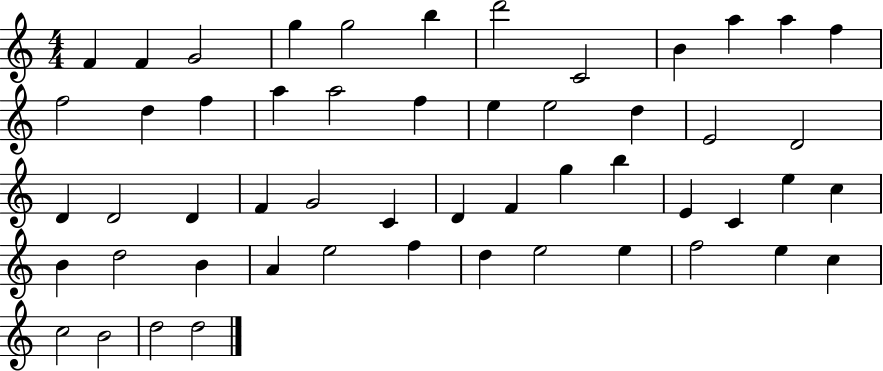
X:1
T:
M:4/4
L:1/8
K:C
F2 F2 G4 | g2 g4 b2 | d'4 C4 | B2 a2 a2 f2 |
f4 d2 f2 | a2 a4 f2 | e2 e4 d2 | E4 D4 |
D2 D4 D2 | F2 G4 C2 | D2 F2 g2 b2 | E2 C2 e2 c2 |
B2 d4 B2 | A2 e4 f2 | d2 e4 e2 | f4 e2 c2 |
c4 B4 | d4 d4 |]